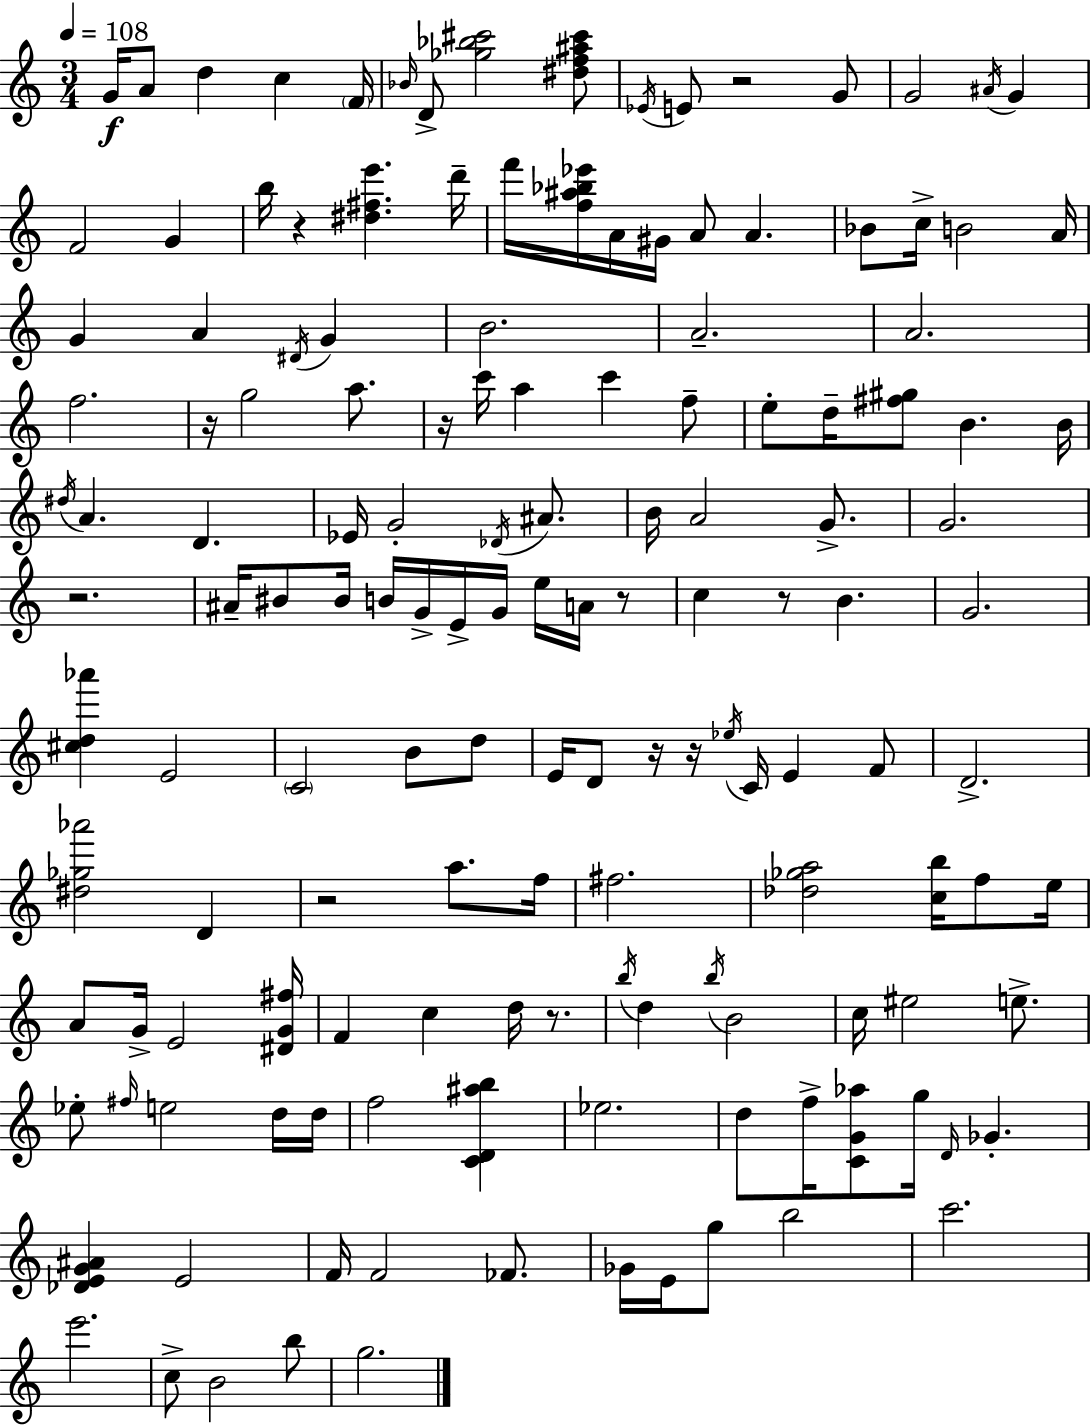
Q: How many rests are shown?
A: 11